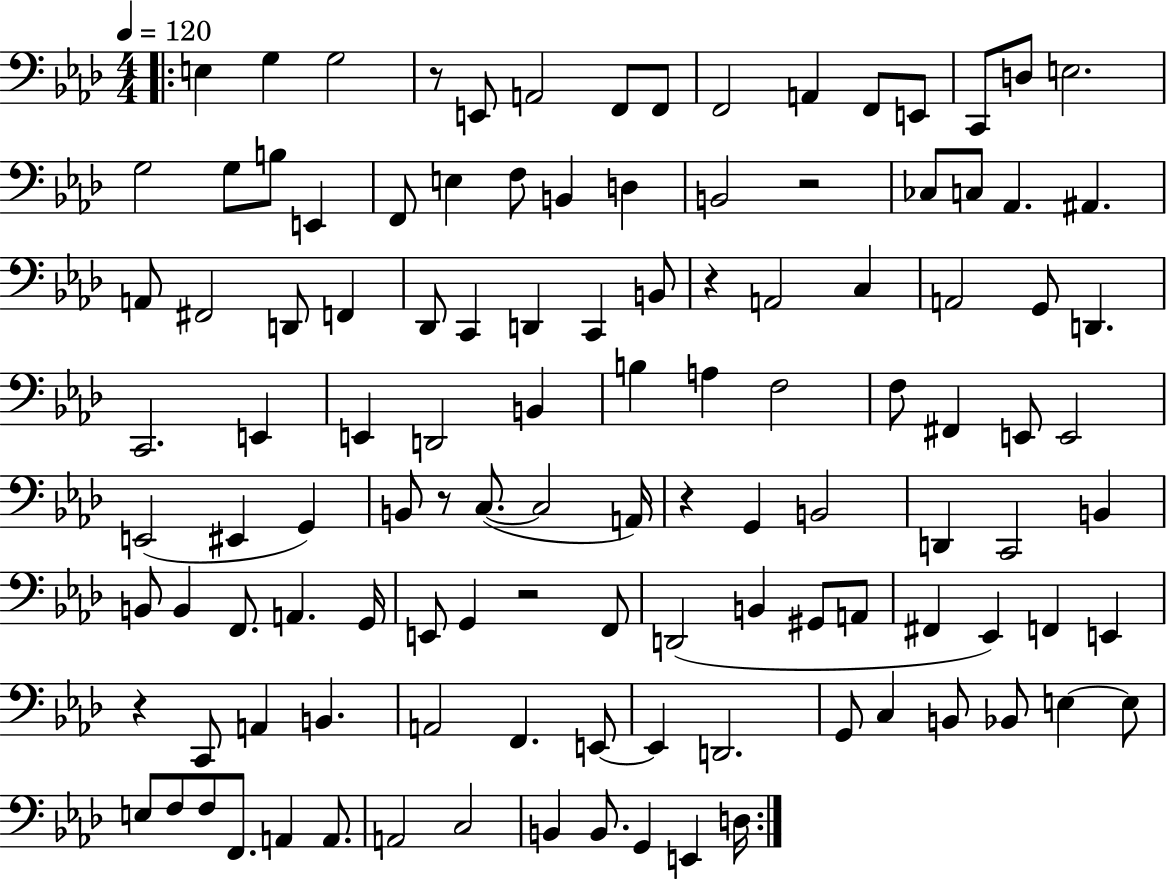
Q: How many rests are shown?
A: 7